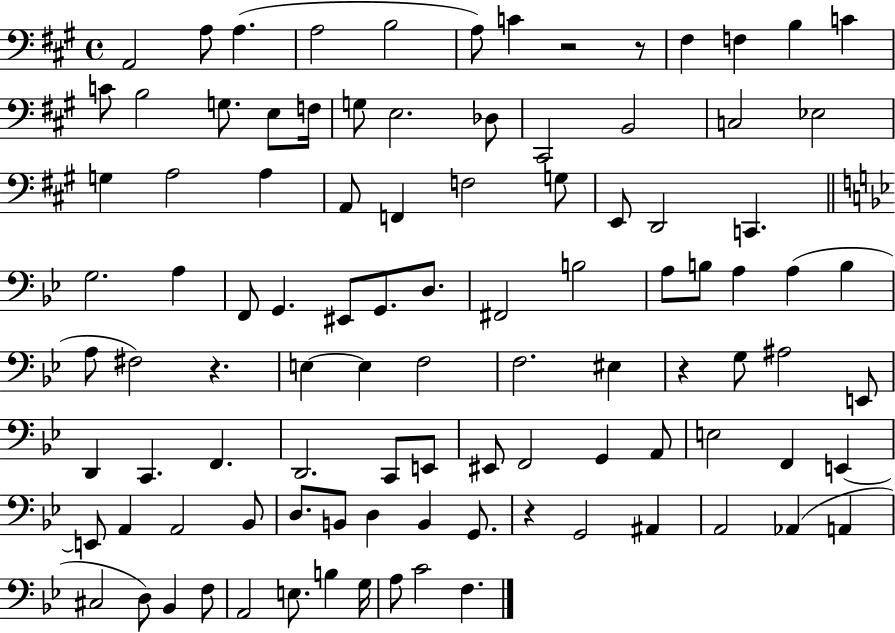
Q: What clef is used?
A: bass